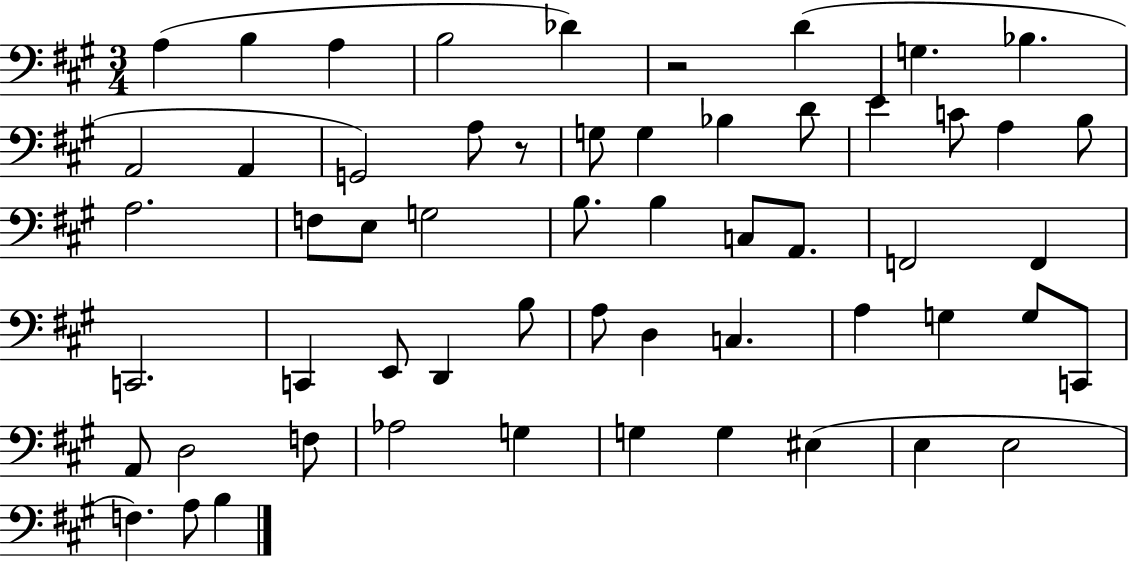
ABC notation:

X:1
T:
M:3/4
L:1/8
K:A clef=bass
(A,2 B,2 A,2 | B,4 _D2) | z4 (D2 | =G,3 _B,3 |
A,,4 A,,2 | =G,,4) A, z | =G, =G,2 _B,2 D | E2 =C A,2 B, |
A,6 | =F, E, =G,4 | B,3/2 B,2 =C, A,,3/2 | =F,,4 =F,,2 |
=C,,6 | =C,,2 E,, D,,2 B, | A, D,2 =C,3 | A,2 =G,2 =G, =C,, |
A,, D,4 =F, | _A,4 =G,2 | =G,2 =G,2 (^E,2 | E,2 E,4 |
=F,3) A, B,2 |]